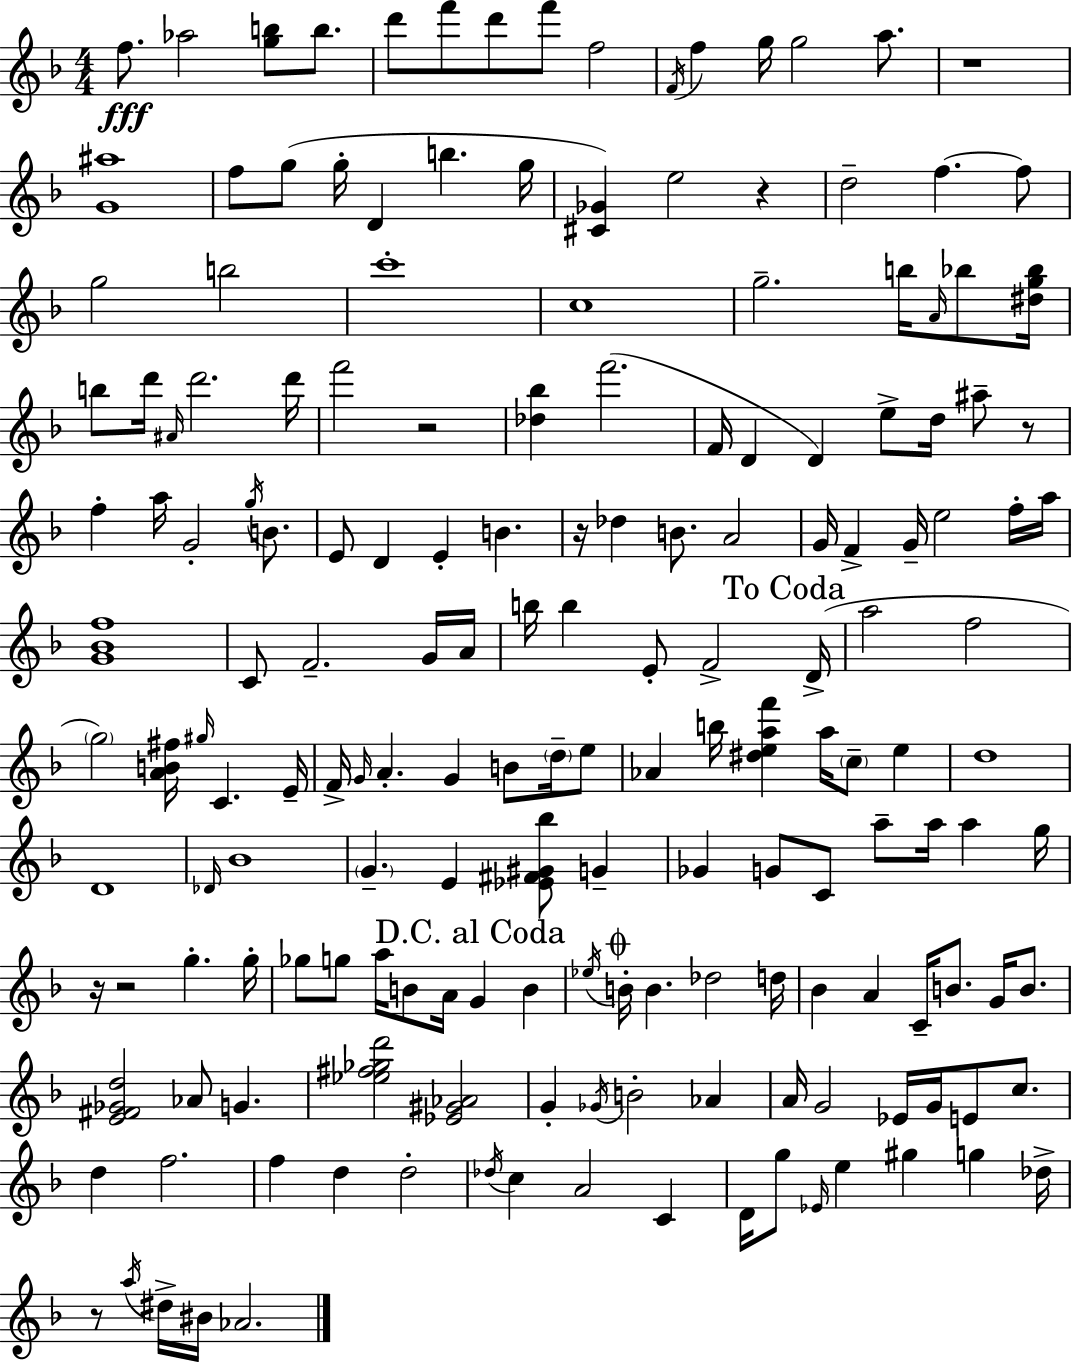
X:1
T:
M:4/4
L:1/8
K:Dm
!fff!f3/2 _a4 [g=b] =b3/2 | d' f' d' f' f4 | {/F/2} f2 g/2 g4 a3/2 | z8 |
[G^a]8 | f (g .g/2 D2 =b3 g/2 | [^C_G]2) e4 z2 | !tenuto!d4 f3- f |
g4 =b4 | .c'8 | c8 | !tenuto!g6 =b/2 {A/2} _b [^dg_b]/2 |
=b d'/2 {^A/2} d'6 d'/2 | f'4 z4 | [_db]2 (f'6 | F/2 D2 D2) !accent!e d/2 !tenuto!^a z |
.f2 a/2 .G4 {/g/2} =B3/2 | E D2 .E2 =B3 | z/2 _d2 =B3/2 A4 | G/2 !accent!F2 !tenuto!G/2 e4 .f/2 a/2 |
[GBf]8 | C !tenuto!F6 G/2 A/2 | =b/2 =b2 .E !accent!F4 (!accent!D/2 "^To Coda"| a4 f4 |
g4) [A=B^f]/2 {^g/2} C3 !tenuto!E/2 | !accent!F/2 {G/2} .A3 G2 =B !tenuto!d/2 e | _A2 =b/2 [^de=af']2 =a/2 !tenuto!c e2 | d8 |
D8 | {_D/2} B8 | !tenuto!G3 E2 [_E^F^Gb] !tenuto!=G2 | _G2 =G C !tenuto!a a/2 a2 =g/2 |
z/2 z4 .g3 .g/2 | _g =g a/2 =B A/2 =G2 =B2 "^D.C. al Coda"| {/_e/2} !coda!.=B/2 =B3 _d4 =d/2 | B2 A2 !tenuto!C/2 =B3/2 G/2 =B3/2 |
[E^F_Gd]4 _A =G3 | [_e^f_gd']4 [_E^G_A]4 | .G2 {/_G/2} .=B4 _A2 | A/2 G4 _E/2 G/2 =E c3/2 |
d2 f6 | f2 d2 .d4 | {/_d/2} c2 A4 C2 | D/2 g {_E/2} =e2 ^g2 =g2 !accent!_d/2 |
z {/a/2} !accent!^d/2 ^B/2 _A6 |]